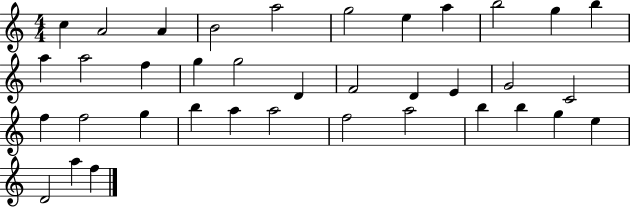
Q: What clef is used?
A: treble